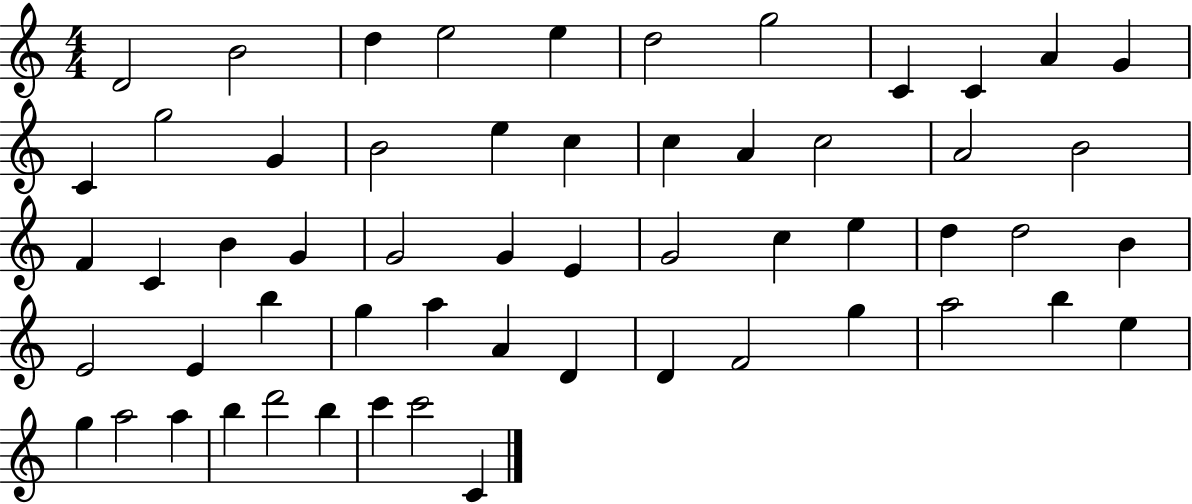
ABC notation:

X:1
T:
M:4/4
L:1/8
K:C
D4 B4 | d2 e4 e2 | d4 g4 | C2 C2 A2 G2 |
C2 g4 G2 | B4 e2 c2 | c2 A2 c4 | A4 B4 |
F2 C2 B2 G2 | G4 G2 E2 | G4 c2 e2 | d2 d4 B2 |
E4 E2 b2 | g2 a2 A2 D2 | D2 F4 g2 | a4 b2 e2 |
g2 a4 a2 | b2 d'4 b2 | c'2 c'4 C2 |]